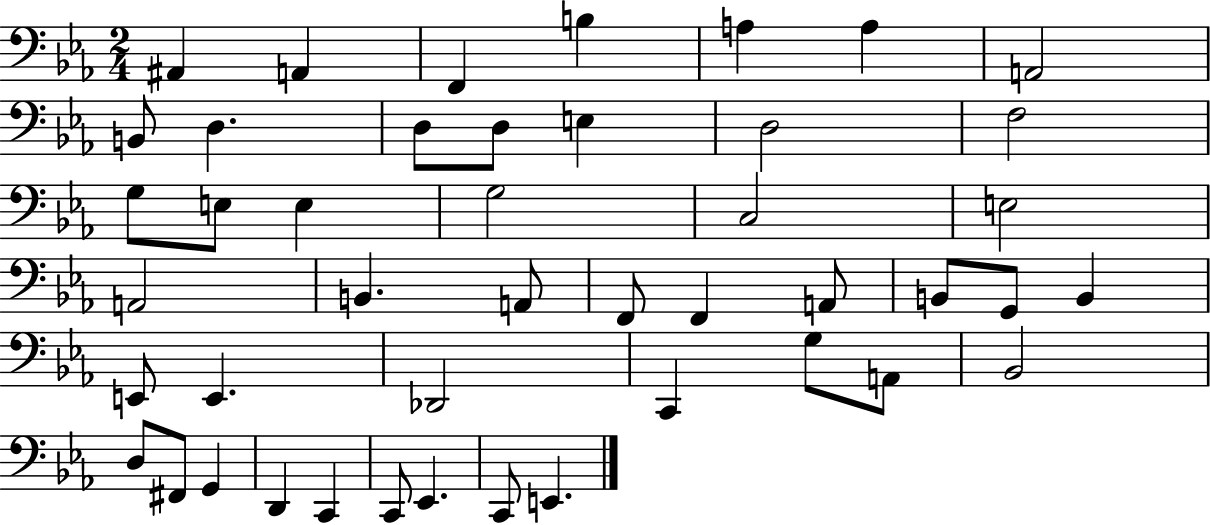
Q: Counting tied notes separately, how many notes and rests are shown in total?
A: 45